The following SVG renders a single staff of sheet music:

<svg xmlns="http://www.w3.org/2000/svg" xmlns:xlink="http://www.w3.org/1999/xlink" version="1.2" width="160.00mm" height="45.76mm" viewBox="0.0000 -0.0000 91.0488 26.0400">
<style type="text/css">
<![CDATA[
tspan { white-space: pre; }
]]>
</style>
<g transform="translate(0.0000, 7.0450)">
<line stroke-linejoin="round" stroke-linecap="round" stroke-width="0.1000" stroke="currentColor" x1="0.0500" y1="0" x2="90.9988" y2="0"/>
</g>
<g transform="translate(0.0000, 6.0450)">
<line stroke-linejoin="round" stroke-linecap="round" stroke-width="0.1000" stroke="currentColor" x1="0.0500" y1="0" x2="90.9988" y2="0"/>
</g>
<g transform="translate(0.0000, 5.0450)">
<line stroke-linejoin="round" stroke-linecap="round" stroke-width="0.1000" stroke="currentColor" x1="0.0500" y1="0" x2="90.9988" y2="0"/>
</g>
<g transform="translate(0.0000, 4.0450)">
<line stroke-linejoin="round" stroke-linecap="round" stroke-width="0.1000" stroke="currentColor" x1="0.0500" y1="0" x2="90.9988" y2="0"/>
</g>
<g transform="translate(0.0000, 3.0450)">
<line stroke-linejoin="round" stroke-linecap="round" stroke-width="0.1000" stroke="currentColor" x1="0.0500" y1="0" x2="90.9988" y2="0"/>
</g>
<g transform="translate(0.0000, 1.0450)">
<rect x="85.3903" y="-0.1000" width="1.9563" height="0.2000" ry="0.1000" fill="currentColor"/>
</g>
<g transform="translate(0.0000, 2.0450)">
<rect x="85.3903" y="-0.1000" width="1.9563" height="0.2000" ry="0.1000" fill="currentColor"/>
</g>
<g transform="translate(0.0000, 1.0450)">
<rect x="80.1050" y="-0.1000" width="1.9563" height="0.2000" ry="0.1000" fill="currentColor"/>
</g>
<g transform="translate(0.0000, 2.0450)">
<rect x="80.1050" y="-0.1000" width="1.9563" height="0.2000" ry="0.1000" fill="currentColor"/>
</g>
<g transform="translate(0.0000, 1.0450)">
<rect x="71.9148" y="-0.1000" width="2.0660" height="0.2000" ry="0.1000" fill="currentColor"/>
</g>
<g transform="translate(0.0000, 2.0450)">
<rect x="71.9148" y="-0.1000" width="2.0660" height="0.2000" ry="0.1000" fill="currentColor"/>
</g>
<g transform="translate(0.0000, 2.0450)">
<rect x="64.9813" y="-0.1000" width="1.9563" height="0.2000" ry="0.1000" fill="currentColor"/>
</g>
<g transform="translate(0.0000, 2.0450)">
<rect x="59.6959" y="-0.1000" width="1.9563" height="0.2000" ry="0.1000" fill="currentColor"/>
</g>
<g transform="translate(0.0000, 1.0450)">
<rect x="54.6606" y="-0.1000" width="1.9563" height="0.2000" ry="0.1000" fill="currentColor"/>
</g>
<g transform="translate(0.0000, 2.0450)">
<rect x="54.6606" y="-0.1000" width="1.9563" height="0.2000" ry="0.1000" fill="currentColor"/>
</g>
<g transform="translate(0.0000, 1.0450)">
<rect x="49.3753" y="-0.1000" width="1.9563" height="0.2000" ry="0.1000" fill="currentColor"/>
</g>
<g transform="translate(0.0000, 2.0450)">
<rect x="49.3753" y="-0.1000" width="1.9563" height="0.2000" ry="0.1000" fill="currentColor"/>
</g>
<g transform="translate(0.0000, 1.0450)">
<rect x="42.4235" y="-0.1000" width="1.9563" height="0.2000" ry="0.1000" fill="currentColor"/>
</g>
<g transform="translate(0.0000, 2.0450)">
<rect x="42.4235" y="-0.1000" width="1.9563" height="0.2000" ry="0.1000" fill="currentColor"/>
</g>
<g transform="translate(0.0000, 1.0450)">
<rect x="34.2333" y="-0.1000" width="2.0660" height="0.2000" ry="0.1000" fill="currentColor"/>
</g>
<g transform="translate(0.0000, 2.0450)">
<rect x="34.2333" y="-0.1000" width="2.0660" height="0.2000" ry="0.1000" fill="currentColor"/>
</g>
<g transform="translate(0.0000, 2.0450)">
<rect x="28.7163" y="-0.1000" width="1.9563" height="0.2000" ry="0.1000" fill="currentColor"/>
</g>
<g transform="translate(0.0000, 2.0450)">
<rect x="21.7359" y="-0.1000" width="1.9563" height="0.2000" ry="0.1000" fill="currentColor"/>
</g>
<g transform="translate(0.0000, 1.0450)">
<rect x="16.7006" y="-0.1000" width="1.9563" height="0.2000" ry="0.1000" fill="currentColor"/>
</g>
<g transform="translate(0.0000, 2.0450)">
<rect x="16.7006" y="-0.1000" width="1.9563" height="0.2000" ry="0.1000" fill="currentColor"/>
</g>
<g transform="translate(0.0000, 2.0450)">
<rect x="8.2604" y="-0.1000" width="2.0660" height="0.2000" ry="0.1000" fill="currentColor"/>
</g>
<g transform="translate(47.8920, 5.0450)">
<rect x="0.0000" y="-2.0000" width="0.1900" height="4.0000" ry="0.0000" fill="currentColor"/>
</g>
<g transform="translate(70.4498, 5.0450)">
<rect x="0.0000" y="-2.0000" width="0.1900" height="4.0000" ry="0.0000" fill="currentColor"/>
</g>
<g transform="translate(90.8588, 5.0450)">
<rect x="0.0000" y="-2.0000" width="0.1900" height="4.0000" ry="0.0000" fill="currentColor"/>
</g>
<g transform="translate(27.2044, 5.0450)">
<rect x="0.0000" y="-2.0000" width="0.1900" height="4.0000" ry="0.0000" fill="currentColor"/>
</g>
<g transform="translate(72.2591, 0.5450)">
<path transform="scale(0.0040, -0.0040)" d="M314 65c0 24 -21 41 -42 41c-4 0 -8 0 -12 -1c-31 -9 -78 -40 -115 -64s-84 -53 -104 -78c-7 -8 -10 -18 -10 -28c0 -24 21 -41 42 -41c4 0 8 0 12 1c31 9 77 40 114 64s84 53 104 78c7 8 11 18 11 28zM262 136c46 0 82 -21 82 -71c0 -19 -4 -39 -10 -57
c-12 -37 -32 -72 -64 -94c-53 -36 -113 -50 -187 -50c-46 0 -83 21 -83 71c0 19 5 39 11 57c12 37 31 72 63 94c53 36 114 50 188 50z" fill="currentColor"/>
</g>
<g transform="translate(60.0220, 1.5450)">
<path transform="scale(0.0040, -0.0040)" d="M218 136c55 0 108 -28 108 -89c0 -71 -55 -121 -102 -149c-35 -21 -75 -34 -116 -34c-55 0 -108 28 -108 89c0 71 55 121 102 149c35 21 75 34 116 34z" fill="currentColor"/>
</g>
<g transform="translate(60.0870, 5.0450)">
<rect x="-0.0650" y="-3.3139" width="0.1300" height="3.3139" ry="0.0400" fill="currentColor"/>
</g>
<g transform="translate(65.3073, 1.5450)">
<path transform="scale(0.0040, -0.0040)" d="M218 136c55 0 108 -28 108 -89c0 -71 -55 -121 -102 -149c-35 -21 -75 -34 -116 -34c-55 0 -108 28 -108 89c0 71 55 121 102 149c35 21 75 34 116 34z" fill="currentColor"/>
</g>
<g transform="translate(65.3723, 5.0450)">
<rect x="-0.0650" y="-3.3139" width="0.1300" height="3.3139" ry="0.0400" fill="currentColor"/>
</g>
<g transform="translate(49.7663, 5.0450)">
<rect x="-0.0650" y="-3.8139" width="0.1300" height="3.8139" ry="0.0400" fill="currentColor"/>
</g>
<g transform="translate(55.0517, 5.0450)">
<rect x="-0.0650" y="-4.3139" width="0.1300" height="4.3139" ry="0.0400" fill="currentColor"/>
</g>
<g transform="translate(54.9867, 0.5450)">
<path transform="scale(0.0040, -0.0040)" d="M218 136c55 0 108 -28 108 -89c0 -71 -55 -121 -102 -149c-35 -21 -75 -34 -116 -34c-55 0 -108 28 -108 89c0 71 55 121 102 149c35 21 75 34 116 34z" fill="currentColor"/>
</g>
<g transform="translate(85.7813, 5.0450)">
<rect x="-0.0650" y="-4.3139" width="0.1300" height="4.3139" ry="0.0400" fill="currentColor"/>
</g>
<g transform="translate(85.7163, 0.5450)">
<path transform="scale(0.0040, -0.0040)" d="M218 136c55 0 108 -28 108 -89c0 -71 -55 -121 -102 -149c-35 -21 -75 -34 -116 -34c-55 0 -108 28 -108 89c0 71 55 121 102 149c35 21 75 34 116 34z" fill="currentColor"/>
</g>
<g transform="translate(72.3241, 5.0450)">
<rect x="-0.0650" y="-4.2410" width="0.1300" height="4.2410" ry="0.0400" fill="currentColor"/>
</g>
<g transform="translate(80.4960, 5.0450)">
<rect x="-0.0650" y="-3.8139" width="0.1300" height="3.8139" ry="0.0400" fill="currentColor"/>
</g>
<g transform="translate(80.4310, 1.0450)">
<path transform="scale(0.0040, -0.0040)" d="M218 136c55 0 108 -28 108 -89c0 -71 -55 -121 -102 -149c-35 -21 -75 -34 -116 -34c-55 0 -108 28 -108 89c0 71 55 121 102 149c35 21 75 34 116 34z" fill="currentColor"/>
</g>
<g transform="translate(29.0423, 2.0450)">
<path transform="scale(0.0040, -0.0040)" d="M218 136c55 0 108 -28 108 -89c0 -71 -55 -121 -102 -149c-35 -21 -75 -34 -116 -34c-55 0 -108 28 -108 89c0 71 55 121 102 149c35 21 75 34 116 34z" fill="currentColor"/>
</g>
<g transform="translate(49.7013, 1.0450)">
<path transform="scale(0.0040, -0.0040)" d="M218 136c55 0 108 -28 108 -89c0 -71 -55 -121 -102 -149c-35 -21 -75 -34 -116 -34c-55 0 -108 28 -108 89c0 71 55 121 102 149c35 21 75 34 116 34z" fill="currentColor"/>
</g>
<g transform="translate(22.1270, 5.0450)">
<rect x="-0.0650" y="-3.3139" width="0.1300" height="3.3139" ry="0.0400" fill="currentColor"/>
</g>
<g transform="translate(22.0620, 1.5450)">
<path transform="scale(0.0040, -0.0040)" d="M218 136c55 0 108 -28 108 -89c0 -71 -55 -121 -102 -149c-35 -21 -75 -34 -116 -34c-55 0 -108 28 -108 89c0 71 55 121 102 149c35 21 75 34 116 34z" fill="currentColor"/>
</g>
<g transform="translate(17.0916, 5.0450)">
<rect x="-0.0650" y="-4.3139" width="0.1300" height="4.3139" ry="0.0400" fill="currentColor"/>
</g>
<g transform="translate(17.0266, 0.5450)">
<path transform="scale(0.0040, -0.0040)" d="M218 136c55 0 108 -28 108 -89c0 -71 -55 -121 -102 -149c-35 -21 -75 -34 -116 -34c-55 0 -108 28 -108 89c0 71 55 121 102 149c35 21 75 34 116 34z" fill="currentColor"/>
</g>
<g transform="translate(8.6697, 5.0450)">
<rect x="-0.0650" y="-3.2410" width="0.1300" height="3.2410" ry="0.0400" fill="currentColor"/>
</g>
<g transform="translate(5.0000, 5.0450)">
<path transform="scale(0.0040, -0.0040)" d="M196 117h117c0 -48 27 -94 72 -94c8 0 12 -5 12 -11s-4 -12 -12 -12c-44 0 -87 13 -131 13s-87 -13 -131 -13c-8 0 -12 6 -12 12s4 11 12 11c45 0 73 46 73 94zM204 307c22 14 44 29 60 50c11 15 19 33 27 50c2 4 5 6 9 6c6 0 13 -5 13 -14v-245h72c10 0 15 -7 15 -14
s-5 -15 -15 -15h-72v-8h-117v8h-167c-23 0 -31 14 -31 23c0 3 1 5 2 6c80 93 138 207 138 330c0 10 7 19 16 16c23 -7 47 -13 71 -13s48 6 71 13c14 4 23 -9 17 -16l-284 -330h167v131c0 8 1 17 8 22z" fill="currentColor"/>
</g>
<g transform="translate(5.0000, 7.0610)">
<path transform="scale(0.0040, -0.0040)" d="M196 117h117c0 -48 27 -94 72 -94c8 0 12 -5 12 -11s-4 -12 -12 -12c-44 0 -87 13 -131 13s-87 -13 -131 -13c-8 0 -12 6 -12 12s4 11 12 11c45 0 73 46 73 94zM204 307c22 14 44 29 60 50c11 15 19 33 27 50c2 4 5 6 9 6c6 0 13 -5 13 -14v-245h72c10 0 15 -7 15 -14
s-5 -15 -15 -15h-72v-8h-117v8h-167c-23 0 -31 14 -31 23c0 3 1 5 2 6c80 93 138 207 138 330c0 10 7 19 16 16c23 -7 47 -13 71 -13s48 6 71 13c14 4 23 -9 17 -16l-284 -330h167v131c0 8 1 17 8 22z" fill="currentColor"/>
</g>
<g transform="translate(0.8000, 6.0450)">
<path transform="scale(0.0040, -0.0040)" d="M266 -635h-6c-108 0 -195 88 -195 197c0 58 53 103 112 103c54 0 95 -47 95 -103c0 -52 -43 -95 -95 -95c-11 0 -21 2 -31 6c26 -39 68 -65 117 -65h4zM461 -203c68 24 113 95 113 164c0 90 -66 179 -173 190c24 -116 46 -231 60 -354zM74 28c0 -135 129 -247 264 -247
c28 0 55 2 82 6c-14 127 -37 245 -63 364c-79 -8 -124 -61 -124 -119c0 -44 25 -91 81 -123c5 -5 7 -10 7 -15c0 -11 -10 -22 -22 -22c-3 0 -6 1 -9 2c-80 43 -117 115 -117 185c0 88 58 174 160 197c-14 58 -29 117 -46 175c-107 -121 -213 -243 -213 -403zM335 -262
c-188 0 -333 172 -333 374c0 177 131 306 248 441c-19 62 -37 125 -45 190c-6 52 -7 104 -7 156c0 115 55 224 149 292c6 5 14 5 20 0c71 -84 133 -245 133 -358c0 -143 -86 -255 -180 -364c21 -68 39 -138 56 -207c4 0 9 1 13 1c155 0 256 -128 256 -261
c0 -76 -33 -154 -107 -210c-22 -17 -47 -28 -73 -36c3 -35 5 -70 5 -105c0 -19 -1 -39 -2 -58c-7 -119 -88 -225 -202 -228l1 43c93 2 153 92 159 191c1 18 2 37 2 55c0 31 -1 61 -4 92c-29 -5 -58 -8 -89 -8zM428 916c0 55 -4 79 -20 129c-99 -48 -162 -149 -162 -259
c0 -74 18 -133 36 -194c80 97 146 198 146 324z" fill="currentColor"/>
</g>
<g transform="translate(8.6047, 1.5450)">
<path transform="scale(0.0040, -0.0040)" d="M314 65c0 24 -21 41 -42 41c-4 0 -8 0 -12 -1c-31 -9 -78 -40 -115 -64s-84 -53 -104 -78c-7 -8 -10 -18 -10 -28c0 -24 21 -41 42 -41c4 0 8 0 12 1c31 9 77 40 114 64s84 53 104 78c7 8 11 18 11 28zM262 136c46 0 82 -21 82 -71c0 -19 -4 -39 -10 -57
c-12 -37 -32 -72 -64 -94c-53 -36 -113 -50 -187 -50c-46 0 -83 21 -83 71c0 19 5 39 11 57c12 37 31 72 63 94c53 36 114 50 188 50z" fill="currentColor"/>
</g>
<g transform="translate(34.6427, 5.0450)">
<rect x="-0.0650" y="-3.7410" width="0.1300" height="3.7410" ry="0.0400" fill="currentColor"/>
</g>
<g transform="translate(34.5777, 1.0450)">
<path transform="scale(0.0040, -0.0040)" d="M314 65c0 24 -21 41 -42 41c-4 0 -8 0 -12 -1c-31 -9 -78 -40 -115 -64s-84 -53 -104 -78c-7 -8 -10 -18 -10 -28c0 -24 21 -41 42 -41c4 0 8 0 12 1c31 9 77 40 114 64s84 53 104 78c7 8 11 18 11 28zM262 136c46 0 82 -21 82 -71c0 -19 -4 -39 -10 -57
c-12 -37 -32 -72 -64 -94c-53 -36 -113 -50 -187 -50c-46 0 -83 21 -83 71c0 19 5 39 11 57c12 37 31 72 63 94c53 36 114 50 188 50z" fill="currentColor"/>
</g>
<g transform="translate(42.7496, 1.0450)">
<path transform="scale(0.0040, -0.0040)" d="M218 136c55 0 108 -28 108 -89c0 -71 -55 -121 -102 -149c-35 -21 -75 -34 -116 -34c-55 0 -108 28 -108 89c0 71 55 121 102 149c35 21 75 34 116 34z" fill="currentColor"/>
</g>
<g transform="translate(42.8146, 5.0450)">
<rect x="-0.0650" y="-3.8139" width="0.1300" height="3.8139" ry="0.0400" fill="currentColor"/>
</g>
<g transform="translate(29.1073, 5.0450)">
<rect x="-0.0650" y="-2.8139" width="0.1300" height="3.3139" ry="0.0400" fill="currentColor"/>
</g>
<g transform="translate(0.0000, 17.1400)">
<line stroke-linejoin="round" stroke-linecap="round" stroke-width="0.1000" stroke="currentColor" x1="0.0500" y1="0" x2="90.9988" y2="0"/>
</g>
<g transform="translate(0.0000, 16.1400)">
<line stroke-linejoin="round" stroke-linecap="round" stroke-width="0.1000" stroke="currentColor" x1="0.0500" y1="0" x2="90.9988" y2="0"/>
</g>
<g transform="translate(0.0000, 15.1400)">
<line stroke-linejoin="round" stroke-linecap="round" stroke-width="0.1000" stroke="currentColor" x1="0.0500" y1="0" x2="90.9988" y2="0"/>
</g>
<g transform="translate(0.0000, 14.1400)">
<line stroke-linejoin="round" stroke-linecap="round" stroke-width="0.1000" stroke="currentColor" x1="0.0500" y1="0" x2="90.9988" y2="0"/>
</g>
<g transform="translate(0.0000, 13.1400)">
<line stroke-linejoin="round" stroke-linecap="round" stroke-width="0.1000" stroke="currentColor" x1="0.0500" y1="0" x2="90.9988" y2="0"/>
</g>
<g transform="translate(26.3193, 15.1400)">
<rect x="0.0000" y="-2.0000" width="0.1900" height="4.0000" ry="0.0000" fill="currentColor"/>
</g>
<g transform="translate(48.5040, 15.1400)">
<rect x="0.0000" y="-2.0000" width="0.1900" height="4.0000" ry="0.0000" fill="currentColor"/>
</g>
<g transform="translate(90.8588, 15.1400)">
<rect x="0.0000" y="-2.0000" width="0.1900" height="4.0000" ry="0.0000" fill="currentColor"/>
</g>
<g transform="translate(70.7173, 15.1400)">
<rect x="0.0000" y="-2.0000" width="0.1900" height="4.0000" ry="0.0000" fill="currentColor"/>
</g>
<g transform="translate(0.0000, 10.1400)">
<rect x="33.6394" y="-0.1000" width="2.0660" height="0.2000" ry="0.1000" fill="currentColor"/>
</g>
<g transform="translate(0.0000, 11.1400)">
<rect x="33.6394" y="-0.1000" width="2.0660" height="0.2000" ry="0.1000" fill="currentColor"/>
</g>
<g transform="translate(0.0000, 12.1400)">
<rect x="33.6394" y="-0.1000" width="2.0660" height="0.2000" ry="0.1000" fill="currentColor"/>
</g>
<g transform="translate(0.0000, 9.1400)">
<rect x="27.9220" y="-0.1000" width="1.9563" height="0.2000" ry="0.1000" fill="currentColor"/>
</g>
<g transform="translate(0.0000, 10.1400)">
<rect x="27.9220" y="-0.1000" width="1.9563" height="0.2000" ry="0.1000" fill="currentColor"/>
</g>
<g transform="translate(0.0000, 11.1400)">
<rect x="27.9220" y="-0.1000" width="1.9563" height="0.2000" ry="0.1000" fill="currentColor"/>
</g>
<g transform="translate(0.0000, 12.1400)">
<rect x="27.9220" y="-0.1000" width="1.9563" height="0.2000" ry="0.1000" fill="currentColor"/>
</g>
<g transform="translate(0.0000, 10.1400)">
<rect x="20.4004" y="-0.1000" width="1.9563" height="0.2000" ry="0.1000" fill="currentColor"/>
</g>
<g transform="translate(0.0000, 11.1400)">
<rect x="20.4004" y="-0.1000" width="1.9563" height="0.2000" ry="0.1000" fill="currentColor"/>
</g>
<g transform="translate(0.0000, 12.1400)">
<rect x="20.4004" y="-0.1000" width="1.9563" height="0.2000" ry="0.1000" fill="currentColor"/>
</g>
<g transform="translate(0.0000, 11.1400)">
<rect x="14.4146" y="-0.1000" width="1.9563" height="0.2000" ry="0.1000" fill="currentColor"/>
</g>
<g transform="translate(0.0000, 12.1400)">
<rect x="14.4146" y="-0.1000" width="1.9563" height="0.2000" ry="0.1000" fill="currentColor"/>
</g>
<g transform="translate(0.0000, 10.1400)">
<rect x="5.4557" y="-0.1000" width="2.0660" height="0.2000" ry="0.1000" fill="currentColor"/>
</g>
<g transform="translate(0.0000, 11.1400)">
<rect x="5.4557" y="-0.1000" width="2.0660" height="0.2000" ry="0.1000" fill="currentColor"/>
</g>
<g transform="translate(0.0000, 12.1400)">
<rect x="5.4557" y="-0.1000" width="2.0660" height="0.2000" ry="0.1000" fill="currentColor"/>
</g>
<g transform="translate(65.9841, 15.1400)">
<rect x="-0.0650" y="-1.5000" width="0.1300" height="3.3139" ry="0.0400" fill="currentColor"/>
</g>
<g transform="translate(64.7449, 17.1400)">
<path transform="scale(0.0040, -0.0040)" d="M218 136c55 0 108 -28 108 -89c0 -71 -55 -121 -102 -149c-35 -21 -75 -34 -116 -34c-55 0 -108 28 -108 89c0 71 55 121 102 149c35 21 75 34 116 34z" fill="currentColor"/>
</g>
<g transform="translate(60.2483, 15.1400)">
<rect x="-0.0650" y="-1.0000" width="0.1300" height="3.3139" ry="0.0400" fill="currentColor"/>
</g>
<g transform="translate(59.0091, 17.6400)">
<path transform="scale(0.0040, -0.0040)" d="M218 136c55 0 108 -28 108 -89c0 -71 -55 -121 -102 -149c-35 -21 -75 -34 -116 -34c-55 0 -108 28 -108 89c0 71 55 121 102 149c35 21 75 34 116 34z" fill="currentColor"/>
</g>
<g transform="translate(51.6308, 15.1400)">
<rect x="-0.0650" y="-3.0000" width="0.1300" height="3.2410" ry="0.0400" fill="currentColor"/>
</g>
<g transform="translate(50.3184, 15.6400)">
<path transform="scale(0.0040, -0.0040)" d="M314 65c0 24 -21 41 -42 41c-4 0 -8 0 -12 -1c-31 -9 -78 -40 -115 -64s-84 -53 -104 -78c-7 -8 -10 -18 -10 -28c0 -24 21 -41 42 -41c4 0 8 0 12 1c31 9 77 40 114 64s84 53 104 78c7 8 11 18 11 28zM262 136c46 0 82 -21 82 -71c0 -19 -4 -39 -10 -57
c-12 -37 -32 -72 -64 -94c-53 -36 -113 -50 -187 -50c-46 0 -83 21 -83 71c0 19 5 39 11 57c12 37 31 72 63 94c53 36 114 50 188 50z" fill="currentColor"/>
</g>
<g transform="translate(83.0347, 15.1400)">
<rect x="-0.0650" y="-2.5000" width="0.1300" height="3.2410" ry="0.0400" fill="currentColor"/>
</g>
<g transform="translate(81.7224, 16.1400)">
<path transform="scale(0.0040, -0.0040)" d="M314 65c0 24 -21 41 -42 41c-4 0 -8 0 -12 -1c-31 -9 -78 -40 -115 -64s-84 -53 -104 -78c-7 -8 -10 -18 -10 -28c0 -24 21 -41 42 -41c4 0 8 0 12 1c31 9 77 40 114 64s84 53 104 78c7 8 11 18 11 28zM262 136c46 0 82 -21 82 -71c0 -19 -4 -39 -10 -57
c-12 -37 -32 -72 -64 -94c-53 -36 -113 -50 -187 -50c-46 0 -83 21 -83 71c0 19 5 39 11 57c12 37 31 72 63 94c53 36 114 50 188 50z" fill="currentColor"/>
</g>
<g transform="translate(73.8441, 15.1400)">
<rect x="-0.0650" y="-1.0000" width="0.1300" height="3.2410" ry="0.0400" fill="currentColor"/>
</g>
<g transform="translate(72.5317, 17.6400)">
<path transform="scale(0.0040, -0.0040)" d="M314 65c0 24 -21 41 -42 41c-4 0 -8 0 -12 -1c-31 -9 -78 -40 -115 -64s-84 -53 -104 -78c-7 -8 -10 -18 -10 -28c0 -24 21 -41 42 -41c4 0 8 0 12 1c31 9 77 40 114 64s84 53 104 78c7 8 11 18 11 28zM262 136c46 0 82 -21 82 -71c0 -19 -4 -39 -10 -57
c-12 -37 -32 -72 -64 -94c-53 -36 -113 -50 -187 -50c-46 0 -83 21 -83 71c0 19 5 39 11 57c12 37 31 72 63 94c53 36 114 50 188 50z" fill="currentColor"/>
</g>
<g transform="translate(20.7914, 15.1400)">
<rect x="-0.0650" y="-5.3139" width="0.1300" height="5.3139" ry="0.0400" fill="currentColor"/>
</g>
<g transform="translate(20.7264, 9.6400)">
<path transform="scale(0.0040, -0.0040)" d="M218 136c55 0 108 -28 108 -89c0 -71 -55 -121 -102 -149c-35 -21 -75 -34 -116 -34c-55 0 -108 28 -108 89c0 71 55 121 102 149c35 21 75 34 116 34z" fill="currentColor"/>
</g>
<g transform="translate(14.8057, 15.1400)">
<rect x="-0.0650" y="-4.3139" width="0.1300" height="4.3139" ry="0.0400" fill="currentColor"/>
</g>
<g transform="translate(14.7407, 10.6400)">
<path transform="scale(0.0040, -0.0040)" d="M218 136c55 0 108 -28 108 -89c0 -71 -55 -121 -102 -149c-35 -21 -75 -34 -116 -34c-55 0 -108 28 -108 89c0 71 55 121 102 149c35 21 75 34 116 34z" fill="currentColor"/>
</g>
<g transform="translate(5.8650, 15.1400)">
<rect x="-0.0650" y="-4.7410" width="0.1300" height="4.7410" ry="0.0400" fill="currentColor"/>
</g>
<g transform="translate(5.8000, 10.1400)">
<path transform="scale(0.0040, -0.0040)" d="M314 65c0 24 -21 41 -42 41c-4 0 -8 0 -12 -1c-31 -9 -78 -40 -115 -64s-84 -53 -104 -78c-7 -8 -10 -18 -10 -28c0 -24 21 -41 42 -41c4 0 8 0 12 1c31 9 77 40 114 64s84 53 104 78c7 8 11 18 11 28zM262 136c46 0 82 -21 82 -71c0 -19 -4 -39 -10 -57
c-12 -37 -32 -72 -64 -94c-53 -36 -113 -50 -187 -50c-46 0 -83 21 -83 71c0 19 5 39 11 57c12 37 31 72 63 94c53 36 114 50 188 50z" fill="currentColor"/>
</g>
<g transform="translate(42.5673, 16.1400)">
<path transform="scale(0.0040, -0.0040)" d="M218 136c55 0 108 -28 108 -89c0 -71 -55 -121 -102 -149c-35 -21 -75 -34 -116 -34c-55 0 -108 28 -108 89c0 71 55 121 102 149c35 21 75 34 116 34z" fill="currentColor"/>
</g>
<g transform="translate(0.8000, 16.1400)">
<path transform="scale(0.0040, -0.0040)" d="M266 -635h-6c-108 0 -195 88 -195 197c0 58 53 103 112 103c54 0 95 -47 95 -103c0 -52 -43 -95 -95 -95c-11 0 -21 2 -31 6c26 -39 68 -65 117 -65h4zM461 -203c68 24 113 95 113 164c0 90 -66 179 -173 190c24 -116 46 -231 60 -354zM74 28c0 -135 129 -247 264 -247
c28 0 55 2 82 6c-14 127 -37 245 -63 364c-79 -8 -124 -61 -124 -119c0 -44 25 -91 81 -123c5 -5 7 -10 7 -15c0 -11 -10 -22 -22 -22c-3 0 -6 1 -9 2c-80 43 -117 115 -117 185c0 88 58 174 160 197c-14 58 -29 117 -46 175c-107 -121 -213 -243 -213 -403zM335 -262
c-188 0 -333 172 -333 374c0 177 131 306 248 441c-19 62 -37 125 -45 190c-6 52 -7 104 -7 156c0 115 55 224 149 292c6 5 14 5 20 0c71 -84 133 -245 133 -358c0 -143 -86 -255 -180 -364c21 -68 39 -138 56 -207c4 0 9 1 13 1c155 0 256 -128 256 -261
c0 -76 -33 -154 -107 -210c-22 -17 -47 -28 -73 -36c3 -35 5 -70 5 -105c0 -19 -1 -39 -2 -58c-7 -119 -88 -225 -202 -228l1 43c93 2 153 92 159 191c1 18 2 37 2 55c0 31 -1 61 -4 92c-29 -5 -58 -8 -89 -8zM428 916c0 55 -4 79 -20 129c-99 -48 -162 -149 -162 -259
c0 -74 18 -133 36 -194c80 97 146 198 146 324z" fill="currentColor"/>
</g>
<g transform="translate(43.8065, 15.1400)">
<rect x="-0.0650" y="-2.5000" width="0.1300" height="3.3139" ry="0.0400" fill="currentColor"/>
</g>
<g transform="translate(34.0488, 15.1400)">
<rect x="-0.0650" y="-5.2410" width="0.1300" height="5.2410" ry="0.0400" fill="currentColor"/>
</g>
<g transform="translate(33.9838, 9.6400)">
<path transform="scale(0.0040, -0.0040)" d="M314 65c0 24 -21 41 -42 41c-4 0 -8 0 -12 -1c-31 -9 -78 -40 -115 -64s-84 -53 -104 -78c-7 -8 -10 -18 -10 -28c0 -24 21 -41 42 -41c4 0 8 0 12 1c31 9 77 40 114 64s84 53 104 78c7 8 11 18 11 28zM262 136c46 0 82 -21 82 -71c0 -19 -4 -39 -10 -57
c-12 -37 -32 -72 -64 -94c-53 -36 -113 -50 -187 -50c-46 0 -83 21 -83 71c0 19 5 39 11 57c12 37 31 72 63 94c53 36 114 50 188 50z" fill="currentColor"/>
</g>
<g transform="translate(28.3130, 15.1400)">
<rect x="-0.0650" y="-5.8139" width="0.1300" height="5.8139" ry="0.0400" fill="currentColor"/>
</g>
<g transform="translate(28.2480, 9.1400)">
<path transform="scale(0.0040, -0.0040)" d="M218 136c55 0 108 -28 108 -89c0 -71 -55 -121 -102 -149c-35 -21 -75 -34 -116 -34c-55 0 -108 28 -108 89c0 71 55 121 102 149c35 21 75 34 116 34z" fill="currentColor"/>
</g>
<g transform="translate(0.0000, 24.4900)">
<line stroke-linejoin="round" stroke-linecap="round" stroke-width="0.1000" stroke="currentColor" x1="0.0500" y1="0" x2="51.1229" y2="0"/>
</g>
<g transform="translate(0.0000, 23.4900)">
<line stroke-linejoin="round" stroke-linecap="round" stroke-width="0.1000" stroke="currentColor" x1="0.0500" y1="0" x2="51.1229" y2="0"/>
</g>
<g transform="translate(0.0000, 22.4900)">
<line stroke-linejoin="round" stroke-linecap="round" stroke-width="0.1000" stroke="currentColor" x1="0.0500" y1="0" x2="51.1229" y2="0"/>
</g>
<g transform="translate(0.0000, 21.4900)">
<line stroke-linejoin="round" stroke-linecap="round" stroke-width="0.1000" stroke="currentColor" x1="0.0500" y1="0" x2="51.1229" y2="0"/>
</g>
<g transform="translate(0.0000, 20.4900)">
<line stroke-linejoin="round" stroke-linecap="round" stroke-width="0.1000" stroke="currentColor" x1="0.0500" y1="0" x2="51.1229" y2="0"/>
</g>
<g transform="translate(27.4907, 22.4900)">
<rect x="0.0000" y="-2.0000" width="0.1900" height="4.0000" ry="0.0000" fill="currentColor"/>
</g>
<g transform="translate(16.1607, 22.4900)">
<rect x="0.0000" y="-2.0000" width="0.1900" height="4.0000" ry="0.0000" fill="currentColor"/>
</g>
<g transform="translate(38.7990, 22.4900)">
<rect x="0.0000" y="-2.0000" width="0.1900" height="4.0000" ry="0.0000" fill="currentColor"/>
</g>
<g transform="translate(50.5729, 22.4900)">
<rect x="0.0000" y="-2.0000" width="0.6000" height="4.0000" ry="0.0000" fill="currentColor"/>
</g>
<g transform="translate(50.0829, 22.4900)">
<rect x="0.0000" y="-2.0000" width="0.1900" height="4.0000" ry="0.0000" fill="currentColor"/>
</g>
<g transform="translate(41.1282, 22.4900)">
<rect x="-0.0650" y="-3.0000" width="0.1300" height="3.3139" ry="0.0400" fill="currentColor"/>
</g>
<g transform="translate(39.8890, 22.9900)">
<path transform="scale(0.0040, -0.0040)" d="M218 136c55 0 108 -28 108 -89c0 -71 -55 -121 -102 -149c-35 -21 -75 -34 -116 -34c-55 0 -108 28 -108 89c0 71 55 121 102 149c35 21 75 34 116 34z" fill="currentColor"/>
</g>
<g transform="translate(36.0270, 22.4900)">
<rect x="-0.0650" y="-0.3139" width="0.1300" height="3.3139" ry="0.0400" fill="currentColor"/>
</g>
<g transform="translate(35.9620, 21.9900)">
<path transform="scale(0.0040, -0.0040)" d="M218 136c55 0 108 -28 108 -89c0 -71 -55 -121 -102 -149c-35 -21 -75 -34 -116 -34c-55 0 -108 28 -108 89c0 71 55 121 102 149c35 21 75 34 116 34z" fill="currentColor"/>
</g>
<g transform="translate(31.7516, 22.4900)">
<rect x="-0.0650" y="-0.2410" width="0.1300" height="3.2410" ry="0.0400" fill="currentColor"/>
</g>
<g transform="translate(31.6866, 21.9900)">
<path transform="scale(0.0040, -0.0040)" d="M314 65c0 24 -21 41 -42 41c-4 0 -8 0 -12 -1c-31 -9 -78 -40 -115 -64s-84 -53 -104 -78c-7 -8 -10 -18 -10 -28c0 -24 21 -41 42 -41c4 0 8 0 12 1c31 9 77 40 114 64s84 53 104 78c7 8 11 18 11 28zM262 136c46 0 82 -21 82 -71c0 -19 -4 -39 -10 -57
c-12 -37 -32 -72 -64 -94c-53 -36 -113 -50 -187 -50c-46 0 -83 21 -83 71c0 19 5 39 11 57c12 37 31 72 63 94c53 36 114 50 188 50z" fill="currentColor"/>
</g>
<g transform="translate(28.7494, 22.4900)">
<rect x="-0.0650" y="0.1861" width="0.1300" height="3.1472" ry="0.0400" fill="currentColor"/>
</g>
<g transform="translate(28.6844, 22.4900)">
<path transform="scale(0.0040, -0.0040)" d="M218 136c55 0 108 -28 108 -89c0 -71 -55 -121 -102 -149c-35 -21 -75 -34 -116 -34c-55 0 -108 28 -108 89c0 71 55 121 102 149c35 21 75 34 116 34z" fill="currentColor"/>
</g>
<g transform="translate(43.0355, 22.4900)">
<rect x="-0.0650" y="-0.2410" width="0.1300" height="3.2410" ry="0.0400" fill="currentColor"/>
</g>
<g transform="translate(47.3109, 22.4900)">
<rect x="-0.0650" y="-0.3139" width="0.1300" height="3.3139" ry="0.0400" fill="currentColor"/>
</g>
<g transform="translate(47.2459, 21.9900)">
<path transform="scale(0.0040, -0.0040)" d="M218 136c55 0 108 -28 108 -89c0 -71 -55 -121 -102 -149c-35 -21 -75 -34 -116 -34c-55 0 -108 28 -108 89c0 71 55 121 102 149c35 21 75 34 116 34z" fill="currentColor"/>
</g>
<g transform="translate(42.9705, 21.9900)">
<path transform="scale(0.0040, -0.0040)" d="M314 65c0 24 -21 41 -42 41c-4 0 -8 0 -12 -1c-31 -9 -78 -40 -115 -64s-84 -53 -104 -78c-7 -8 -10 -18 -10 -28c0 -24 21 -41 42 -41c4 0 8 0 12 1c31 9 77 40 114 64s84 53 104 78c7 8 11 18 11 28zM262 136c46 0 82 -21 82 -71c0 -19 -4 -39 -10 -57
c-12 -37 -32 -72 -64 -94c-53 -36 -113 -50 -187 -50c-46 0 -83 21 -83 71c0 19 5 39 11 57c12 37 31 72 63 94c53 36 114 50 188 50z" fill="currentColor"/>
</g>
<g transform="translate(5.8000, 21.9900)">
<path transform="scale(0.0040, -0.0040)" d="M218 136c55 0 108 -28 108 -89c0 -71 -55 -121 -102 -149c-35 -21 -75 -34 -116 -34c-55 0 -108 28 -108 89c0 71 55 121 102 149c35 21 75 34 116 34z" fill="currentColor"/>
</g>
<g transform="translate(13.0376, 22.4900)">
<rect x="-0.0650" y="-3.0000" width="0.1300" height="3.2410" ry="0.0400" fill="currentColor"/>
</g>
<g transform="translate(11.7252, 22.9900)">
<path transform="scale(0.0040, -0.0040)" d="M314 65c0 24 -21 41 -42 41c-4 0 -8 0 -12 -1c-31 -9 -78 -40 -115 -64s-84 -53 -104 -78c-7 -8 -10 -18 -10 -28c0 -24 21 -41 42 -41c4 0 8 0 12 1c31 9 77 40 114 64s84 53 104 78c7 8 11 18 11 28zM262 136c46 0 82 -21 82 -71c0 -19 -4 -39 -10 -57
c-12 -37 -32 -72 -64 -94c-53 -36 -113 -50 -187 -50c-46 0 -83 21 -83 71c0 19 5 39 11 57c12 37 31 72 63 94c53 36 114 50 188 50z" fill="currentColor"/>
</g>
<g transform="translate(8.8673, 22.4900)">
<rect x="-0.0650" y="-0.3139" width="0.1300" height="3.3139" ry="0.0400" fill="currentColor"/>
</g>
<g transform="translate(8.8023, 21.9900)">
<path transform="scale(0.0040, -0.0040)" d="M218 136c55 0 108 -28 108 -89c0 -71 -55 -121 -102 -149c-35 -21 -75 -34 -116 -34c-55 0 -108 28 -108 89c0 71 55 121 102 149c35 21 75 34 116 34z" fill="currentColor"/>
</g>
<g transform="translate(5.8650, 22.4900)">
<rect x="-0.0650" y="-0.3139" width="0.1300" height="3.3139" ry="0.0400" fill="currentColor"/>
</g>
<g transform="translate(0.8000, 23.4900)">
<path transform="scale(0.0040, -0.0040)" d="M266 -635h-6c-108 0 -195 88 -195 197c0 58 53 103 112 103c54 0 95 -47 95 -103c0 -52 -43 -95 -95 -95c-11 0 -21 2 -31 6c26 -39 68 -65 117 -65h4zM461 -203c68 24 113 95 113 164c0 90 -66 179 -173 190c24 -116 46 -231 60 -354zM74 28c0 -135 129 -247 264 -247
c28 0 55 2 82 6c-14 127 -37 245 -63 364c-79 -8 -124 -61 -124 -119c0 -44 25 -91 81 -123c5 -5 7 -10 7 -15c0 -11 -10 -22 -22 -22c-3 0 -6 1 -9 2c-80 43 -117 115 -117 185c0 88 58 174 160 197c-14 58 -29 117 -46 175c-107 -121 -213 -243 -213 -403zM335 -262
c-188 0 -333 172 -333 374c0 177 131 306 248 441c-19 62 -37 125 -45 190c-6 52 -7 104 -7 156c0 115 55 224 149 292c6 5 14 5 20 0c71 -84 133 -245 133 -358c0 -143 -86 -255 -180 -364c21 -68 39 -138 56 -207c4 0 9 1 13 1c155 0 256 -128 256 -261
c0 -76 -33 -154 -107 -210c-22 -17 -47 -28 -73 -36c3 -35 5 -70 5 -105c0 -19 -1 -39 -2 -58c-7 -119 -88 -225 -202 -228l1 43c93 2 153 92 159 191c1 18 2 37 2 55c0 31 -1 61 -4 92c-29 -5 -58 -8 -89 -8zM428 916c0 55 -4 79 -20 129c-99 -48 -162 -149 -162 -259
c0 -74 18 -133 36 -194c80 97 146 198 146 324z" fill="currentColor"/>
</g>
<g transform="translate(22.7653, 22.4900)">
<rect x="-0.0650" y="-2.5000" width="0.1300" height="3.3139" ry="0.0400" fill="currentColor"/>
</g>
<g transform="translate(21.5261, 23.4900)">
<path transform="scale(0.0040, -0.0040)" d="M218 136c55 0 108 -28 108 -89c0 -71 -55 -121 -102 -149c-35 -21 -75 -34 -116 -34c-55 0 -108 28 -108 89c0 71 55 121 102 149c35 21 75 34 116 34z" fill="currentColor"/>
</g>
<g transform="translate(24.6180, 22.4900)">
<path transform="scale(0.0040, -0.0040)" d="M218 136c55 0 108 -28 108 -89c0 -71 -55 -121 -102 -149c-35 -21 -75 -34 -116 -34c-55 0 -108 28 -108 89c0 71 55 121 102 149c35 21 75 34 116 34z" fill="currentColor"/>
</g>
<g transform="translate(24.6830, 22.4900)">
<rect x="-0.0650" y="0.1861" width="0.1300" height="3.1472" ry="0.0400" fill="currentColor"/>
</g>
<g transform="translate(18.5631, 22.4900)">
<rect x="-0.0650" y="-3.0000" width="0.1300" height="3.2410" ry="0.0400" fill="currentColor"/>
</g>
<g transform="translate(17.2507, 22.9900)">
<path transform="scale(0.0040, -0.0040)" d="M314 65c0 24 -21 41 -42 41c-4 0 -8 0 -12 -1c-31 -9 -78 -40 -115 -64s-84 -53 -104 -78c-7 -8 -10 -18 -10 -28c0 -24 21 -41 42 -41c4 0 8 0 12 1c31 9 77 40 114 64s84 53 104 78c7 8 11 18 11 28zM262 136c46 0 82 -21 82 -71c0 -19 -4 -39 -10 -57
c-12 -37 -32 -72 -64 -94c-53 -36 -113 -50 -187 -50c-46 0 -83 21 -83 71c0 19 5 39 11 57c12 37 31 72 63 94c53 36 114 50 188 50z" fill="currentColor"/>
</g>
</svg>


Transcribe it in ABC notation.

X:1
T:
M:4/4
L:1/8
K:C
b4 d'2 b2 | a2 c'4 c'2 | c'2 d'2 b2 b2 | d'4 c'2 d'2 |
e'4 d'2 f'2 | g'2 f'4 G2 | A4 D2 E2 | D4 G4 |
c2 c2 A4 | A4 G2 B2 | B2 c4 c2 | A2 c4 c2 |]